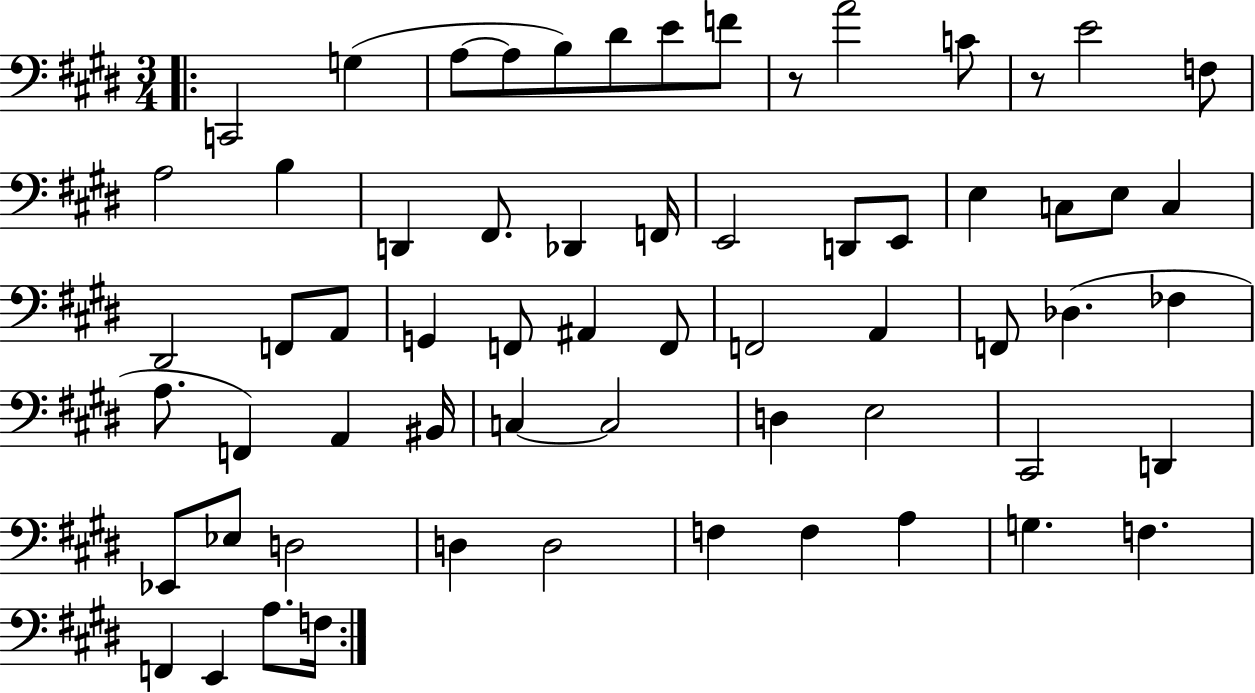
{
  \clef bass
  \numericTimeSignature
  \time 3/4
  \key e \major
  \repeat volta 2 { \bar ".|:" c,2 g4( | a8~ a8 b8) dis'8 e'8 f'8 | r8 a'2 c'8 | r8 e'2 f8 | \break a2 b4 | d,4 fis,8. des,4 f,16 | e,2 d,8 e,8 | e4 c8 e8 c4 | \break dis,2 f,8 a,8 | g,4 f,8 ais,4 f,8 | f,2 a,4 | f,8 des4.( fes4 | \break a8. f,4) a,4 bis,16 | c4~ c2 | d4 e2 | cis,2 d,4 | \break ees,8 ees8 d2 | d4 d2 | f4 f4 a4 | g4. f4. | \break f,4 e,4 a8. f16 | }
}